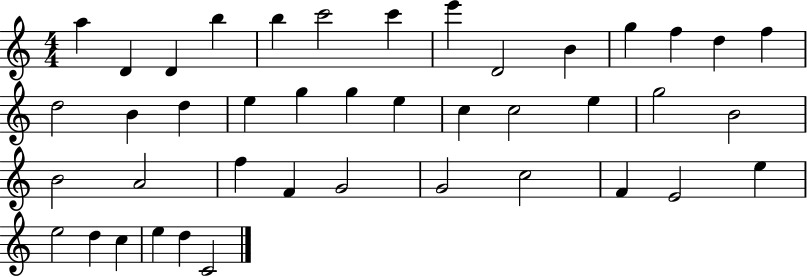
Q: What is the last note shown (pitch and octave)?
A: C4